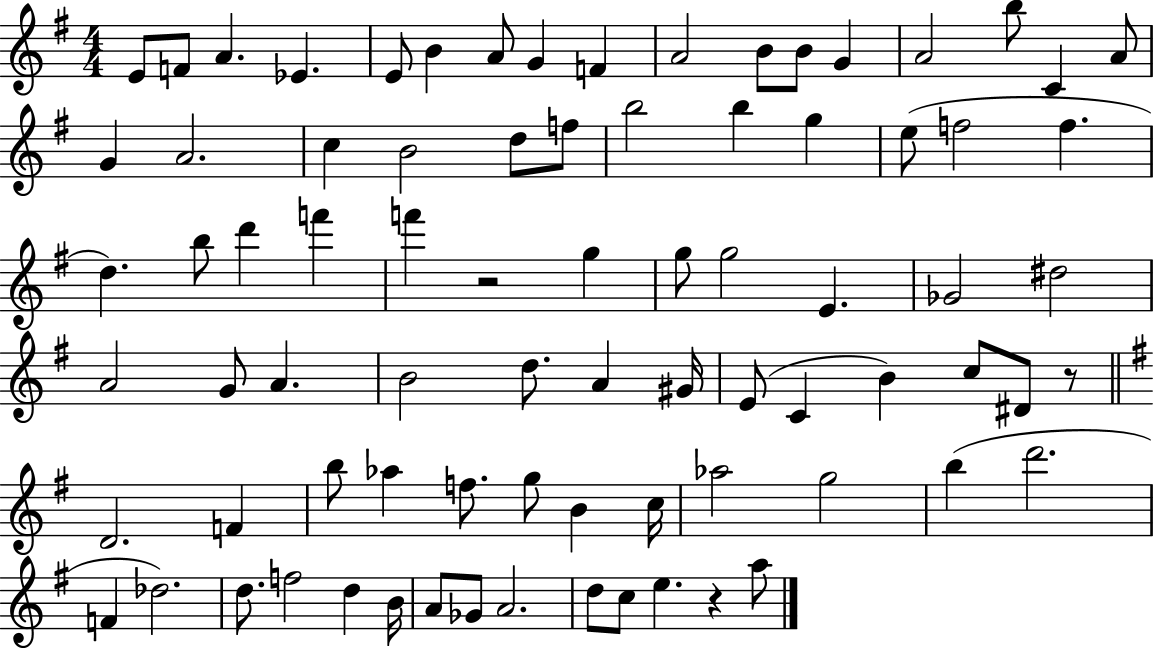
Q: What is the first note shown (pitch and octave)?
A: E4